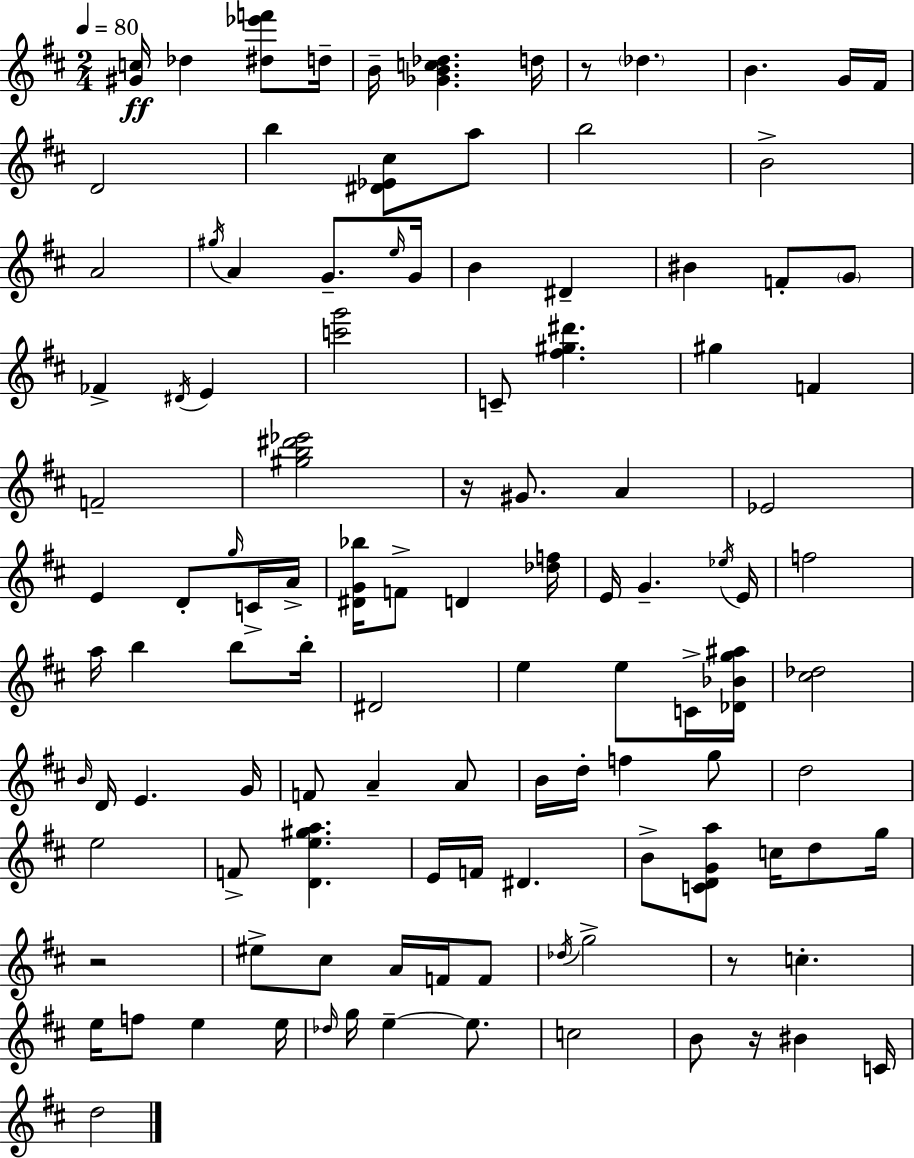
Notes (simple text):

[G#4,C5]/s Db5/q [D#5,Eb6,F6]/e D5/s B4/s [Gb4,B4,C5,Db5]/q. D5/s R/e Db5/q. B4/q. G4/s F#4/s D4/h B5/q [D#4,Eb4,C#5]/e A5/e B5/h B4/h A4/h {G#5/s} A4/q G4/e. {E5/s} G4/s B4/q D#4/q B#4/q F4/e G4/e Fb4/q {D#4/s} E4/q [C6,G6]/h C4/e [F#5,G#5,D#6]/q. G#5/q F4/q F4/h [G#5,B5,D#6,Eb6]/h R/s G#4/e. A4/q Eb4/h E4/q D4/e {G5/s} C4/s A4/s [D#4,G4,Bb5]/s F4/e D4/q [Db5,F5]/s E4/s G4/q. {Eb5/s} E4/s F5/h A5/s B5/q B5/e B5/s D#4/h E5/q E5/e C4/s [Db4,Bb4,G5,A#5]/s [C#5,Db5]/h {B4/s} D4/s E4/q. G4/s F4/e A4/q A4/e B4/s D5/s F5/q G5/e D5/h E5/h F4/e [D4,E5,G#5,A5]/q. E4/s F4/s D#4/q. B4/e [C4,D4,G4,A5]/e C5/s D5/e G5/s R/h E#5/e C#5/e A4/s F4/s F4/e {Db5/s} G5/h R/e C5/q. E5/s F5/e E5/q E5/s {Db5/s} G5/s E5/q E5/e. C5/h B4/e R/s B#4/q C4/s D5/h